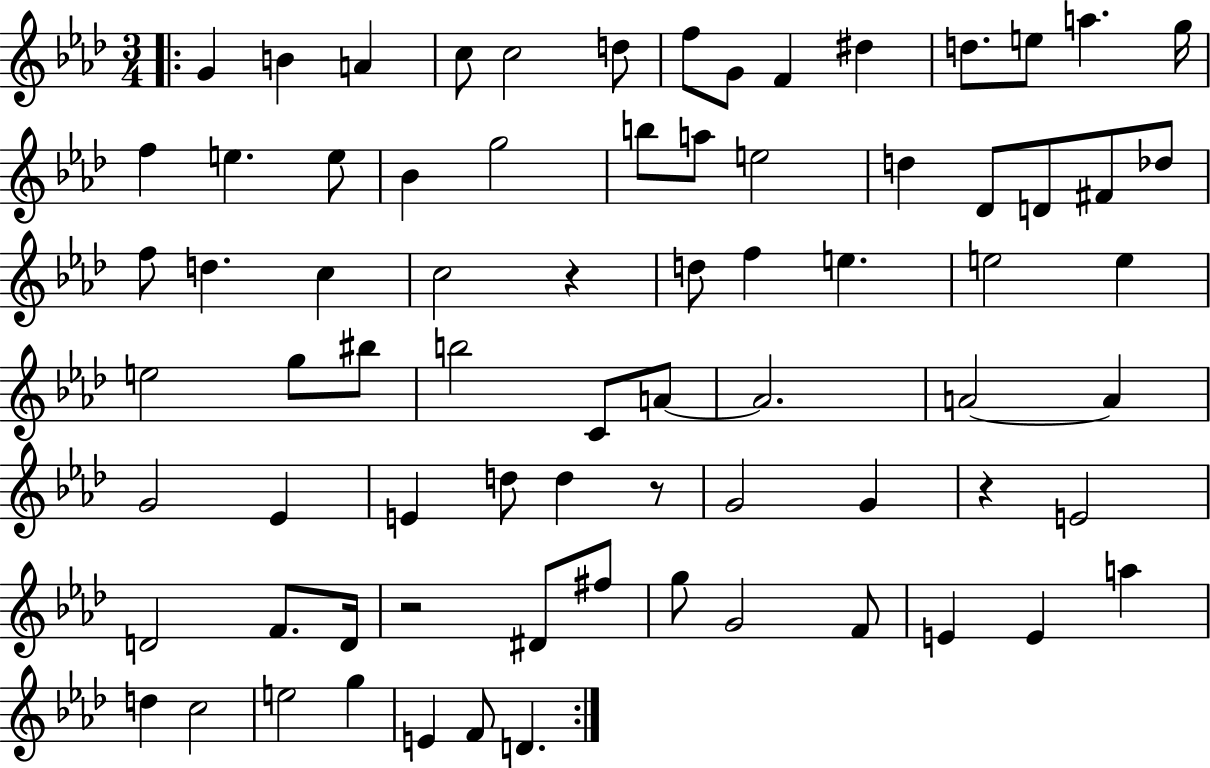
G4/q B4/q A4/q C5/e C5/h D5/e F5/e G4/e F4/q D#5/q D5/e. E5/e A5/q. G5/s F5/q E5/q. E5/e Bb4/q G5/h B5/e A5/e E5/h D5/q Db4/e D4/e F#4/e Db5/e F5/e D5/q. C5/q C5/h R/q D5/e F5/q E5/q. E5/h E5/q E5/h G5/e B#5/e B5/h C4/e A4/e A4/h. A4/h A4/q G4/h Eb4/q E4/q D5/e D5/q R/e G4/h G4/q R/q E4/h D4/h F4/e. D4/s R/h D#4/e F#5/e G5/e G4/h F4/e E4/q E4/q A5/q D5/q C5/h E5/h G5/q E4/q F4/e D4/q.